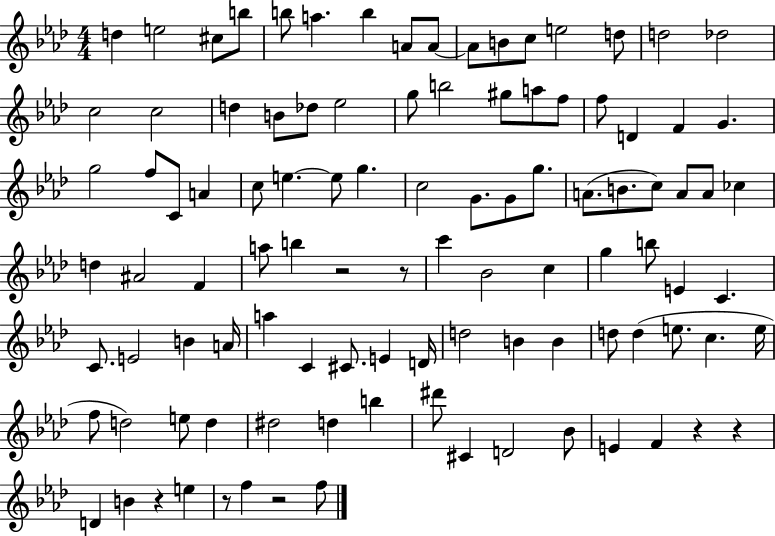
D5/q E5/h C#5/e B5/e B5/e A5/q. B5/q A4/e A4/e A4/e B4/e C5/e E5/h D5/e D5/h Db5/h C5/h C5/h D5/q B4/e Db5/e Eb5/h G5/e B5/h G#5/e A5/e F5/e F5/e D4/q F4/q G4/q. G5/h F5/e C4/e A4/q C5/e E5/q. E5/e G5/q. C5/h G4/e. G4/e G5/e. A4/e. B4/e. C5/e A4/e A4/e Cb5/q D5/q A#4/h F4/q A5/e B5/q R/h R/e C6/q Bb4/h C5/q G5/q B5/e E4/q C4/q. C4/e. E4/h B4/q A4/s A5/q C4/q C#4/e. E4/q D4/s D5/h B4/q B4/q D5/e D5/q E5/e. C5/q. E5/s F5/e D5/h E5/e D5/q D#5/h D5/q B5/q D#6/e C#4/q D4/h Bb4/e E4/q F4/q R/q R/q D4/q B4/q R/q E5/q R/e F5/q R/h F5/e